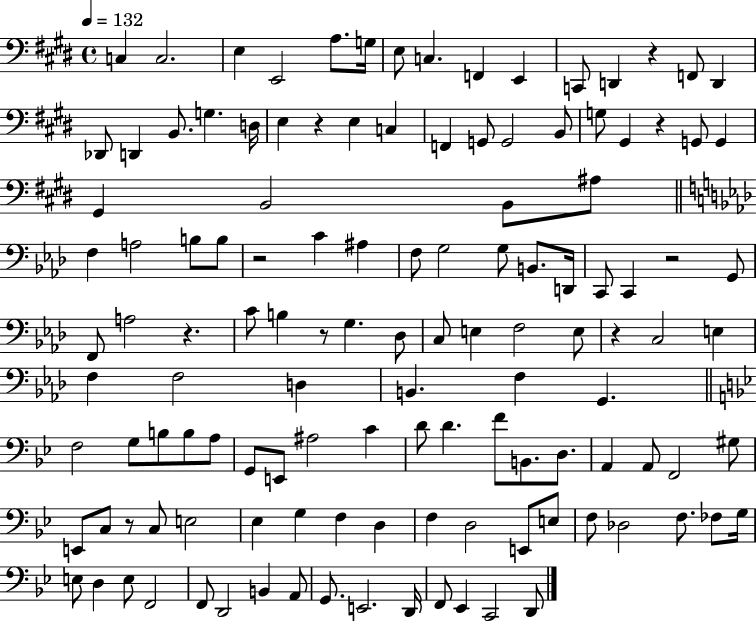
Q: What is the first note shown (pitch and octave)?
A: C3